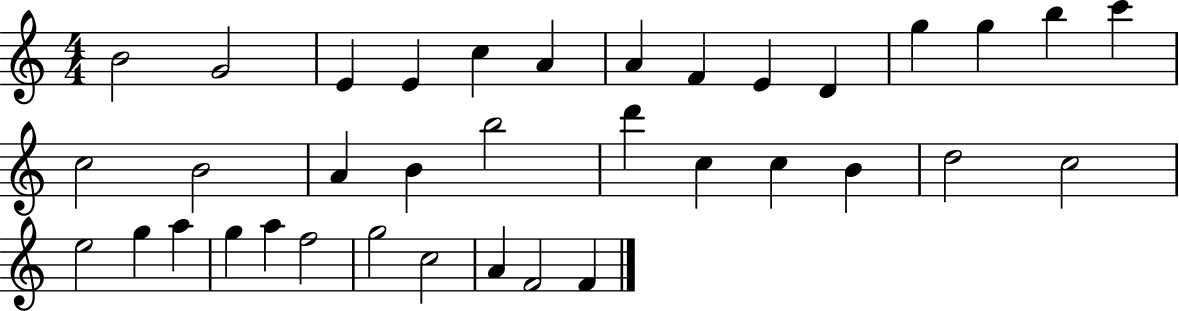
X:1
T:
M:4/4
L:1/8
K:C
B4 G4 | E2 E2 c2 A2 | A2 F2 E2 D2 | g2 g2 b2 c'2 |
c4 B4 | A2 B2 b4 | d'2 c2 c2 B2 | d4 c4 |
e4 g2 a2 | g2 a2 f4 | g4 c4 | A2 F4 F2 |]